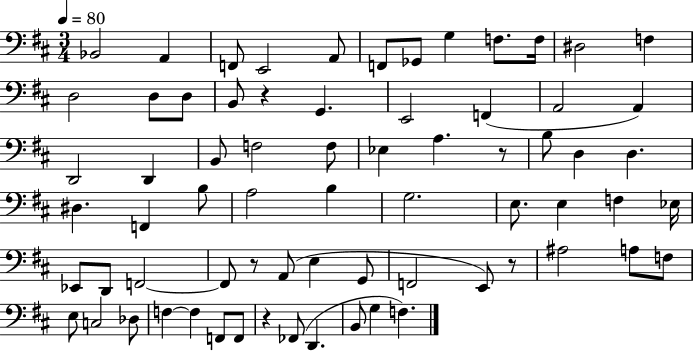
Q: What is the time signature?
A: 3/4